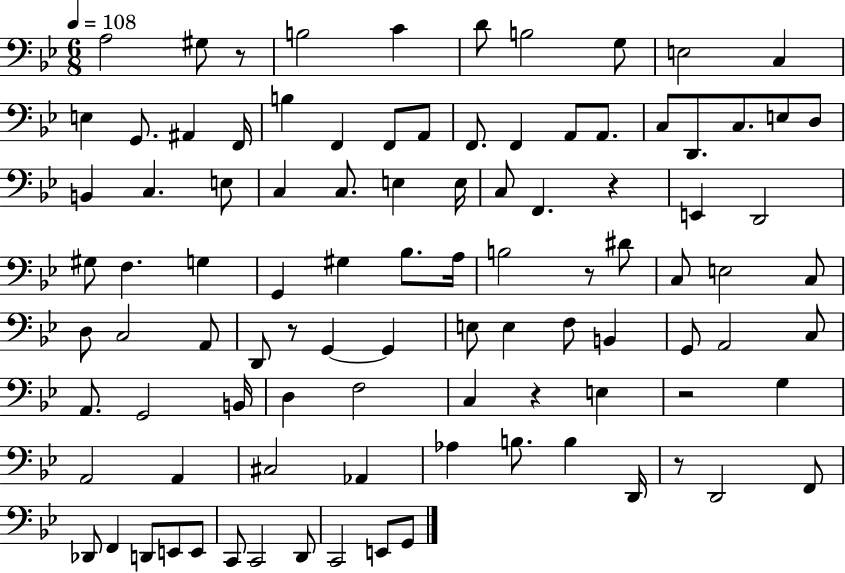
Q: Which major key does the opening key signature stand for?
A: Bb major